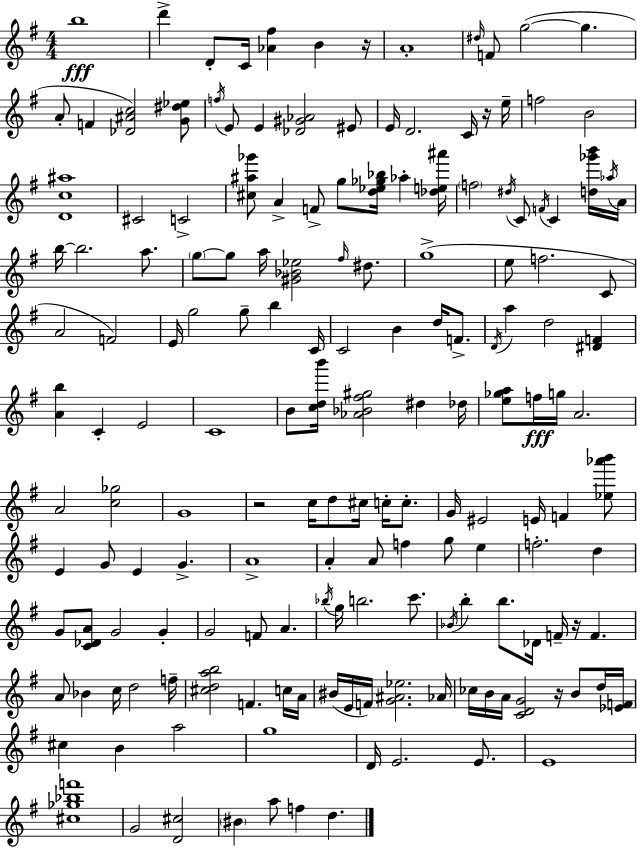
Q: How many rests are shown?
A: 5